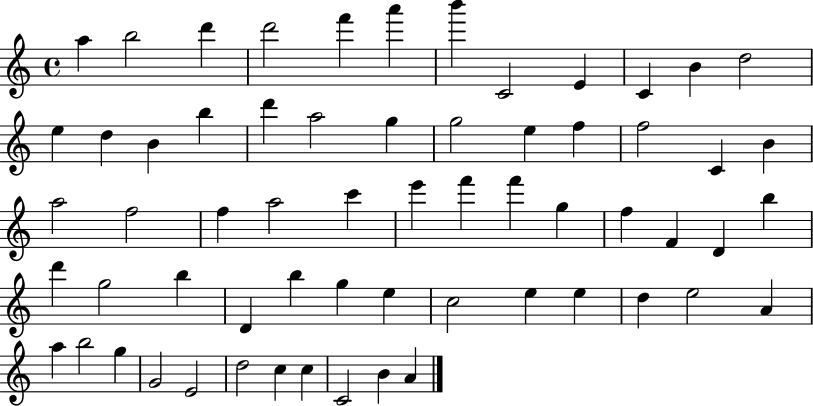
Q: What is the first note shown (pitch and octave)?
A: A5